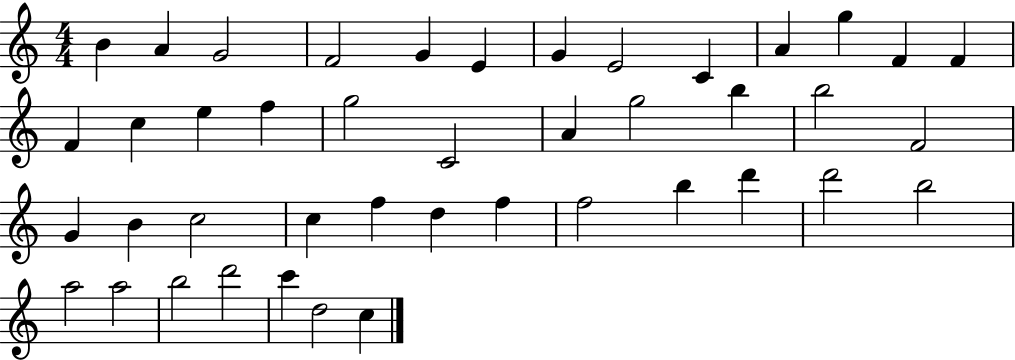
X:1
T:
M:4/4
L:1/8
K:C
B2 A2 G4 | F4 G2 E2 | G2 E4 C2 | A2 g2 F2 F2 |
F2 c2 e2 f2 | g4 C4 | A2 g4 b2 | b4 F4 |
G2 B2 c4 | c2 f2 d2 f2 | f4 b2 d'2 | d'4 b4 |
a4 a4 | b4 d'4 | c'2 d4 c2 |]